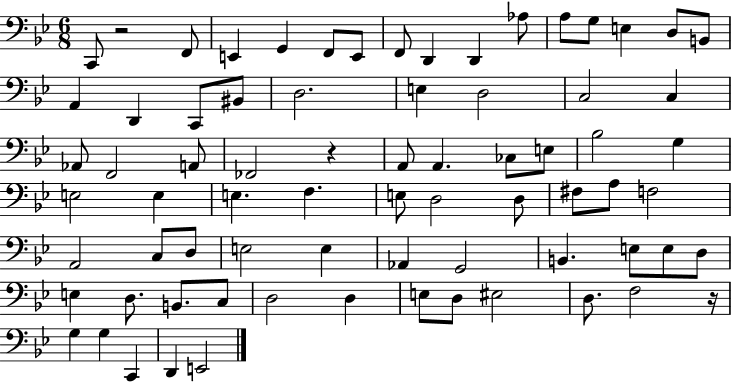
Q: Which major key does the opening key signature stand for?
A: Bb major